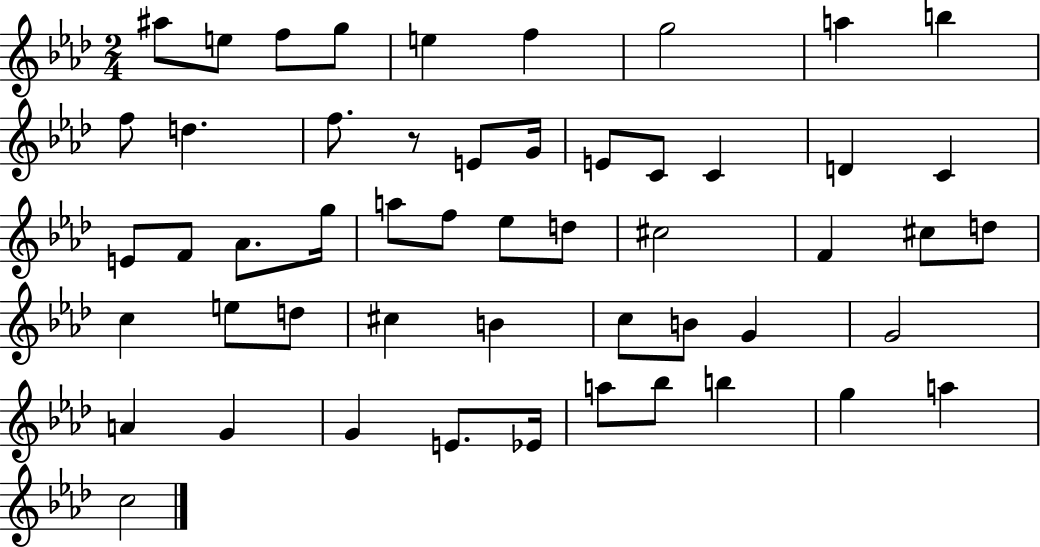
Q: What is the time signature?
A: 2/4